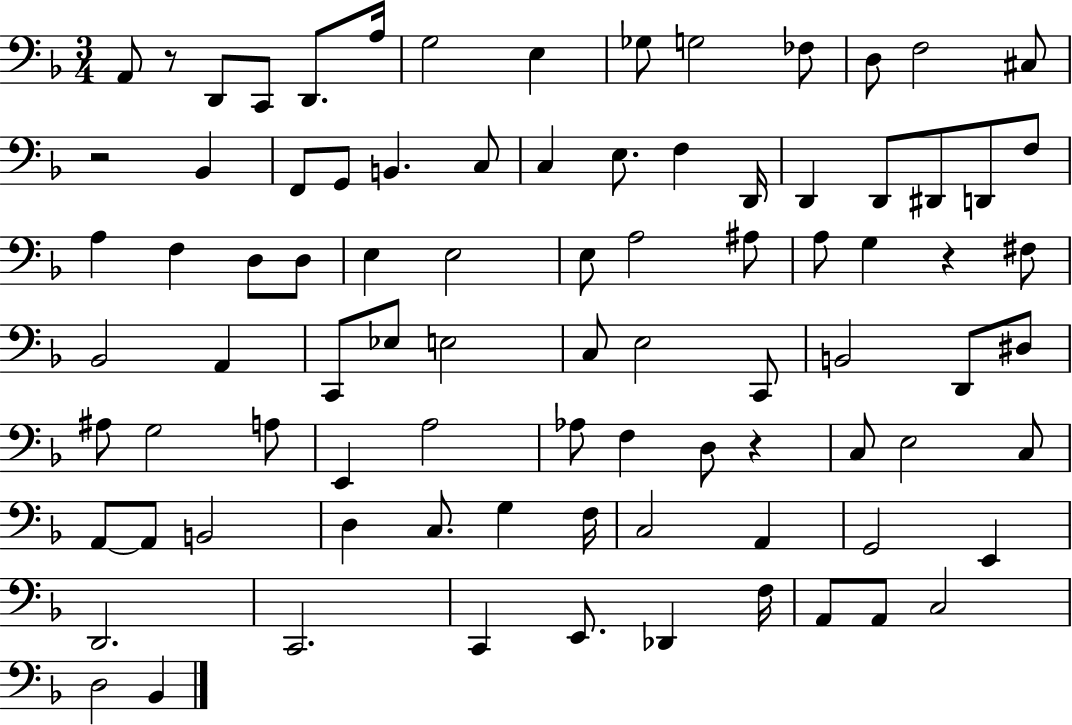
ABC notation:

X:1
T:
M:3/4
L:1/8
K:F clef=bass
A,, z D,, C,, D,,3/2 A,/2 | G,4 E,2 | _G, =G,4 _F, | D, F,4 ^C, |
z4 B,,2 | F,, G,, =B,,3 C, | C,2 E,3/2 F,2 D,,/2 | D,,2 D,, ^D,, =D,, F, |
A,2 F,2 D, D, | E,2 E,4 | E, A,4 ^A, | A, G,2 z2 ^F, |
B,,4 A,,2 | C,, _E, =E,4 | C, E,4 C,, | =B,,4 D,, ^D, |
^A, G,4 =A, | E,,2 A,4 | _A, F,2 D, z2 | C, E,4 C, |
A,,- A,, =B,,4 | D,2 C,3/2 G,2 F,/2 | C,4 A,,2 | G,,4 E,,2 |
D,,6 | C,,6 | C,,2 E,,3/2 _D,,2 F,/2 | A,, A,, C,4 |
D,4 B,,2 |]